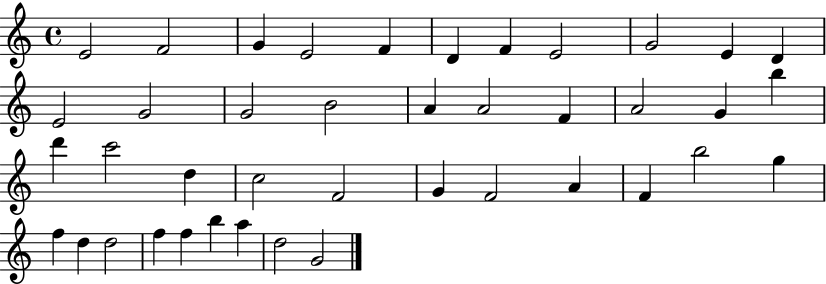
E4/h F4/h G4/q E4/h F4/q D4/q F4/q E4/h G4/h E4/q D4/q E4/h G4/h G4/h B4/h A4/q A4/h F4/q A4/h G4/q B5/q D6/q C6/h D5/q C5/h F4/h G4/q F4/h A4/q F4/q B5/h G5/q F5/q D5/q D5/h F5/q F5/q B5/q A5/q D5/h G4/h